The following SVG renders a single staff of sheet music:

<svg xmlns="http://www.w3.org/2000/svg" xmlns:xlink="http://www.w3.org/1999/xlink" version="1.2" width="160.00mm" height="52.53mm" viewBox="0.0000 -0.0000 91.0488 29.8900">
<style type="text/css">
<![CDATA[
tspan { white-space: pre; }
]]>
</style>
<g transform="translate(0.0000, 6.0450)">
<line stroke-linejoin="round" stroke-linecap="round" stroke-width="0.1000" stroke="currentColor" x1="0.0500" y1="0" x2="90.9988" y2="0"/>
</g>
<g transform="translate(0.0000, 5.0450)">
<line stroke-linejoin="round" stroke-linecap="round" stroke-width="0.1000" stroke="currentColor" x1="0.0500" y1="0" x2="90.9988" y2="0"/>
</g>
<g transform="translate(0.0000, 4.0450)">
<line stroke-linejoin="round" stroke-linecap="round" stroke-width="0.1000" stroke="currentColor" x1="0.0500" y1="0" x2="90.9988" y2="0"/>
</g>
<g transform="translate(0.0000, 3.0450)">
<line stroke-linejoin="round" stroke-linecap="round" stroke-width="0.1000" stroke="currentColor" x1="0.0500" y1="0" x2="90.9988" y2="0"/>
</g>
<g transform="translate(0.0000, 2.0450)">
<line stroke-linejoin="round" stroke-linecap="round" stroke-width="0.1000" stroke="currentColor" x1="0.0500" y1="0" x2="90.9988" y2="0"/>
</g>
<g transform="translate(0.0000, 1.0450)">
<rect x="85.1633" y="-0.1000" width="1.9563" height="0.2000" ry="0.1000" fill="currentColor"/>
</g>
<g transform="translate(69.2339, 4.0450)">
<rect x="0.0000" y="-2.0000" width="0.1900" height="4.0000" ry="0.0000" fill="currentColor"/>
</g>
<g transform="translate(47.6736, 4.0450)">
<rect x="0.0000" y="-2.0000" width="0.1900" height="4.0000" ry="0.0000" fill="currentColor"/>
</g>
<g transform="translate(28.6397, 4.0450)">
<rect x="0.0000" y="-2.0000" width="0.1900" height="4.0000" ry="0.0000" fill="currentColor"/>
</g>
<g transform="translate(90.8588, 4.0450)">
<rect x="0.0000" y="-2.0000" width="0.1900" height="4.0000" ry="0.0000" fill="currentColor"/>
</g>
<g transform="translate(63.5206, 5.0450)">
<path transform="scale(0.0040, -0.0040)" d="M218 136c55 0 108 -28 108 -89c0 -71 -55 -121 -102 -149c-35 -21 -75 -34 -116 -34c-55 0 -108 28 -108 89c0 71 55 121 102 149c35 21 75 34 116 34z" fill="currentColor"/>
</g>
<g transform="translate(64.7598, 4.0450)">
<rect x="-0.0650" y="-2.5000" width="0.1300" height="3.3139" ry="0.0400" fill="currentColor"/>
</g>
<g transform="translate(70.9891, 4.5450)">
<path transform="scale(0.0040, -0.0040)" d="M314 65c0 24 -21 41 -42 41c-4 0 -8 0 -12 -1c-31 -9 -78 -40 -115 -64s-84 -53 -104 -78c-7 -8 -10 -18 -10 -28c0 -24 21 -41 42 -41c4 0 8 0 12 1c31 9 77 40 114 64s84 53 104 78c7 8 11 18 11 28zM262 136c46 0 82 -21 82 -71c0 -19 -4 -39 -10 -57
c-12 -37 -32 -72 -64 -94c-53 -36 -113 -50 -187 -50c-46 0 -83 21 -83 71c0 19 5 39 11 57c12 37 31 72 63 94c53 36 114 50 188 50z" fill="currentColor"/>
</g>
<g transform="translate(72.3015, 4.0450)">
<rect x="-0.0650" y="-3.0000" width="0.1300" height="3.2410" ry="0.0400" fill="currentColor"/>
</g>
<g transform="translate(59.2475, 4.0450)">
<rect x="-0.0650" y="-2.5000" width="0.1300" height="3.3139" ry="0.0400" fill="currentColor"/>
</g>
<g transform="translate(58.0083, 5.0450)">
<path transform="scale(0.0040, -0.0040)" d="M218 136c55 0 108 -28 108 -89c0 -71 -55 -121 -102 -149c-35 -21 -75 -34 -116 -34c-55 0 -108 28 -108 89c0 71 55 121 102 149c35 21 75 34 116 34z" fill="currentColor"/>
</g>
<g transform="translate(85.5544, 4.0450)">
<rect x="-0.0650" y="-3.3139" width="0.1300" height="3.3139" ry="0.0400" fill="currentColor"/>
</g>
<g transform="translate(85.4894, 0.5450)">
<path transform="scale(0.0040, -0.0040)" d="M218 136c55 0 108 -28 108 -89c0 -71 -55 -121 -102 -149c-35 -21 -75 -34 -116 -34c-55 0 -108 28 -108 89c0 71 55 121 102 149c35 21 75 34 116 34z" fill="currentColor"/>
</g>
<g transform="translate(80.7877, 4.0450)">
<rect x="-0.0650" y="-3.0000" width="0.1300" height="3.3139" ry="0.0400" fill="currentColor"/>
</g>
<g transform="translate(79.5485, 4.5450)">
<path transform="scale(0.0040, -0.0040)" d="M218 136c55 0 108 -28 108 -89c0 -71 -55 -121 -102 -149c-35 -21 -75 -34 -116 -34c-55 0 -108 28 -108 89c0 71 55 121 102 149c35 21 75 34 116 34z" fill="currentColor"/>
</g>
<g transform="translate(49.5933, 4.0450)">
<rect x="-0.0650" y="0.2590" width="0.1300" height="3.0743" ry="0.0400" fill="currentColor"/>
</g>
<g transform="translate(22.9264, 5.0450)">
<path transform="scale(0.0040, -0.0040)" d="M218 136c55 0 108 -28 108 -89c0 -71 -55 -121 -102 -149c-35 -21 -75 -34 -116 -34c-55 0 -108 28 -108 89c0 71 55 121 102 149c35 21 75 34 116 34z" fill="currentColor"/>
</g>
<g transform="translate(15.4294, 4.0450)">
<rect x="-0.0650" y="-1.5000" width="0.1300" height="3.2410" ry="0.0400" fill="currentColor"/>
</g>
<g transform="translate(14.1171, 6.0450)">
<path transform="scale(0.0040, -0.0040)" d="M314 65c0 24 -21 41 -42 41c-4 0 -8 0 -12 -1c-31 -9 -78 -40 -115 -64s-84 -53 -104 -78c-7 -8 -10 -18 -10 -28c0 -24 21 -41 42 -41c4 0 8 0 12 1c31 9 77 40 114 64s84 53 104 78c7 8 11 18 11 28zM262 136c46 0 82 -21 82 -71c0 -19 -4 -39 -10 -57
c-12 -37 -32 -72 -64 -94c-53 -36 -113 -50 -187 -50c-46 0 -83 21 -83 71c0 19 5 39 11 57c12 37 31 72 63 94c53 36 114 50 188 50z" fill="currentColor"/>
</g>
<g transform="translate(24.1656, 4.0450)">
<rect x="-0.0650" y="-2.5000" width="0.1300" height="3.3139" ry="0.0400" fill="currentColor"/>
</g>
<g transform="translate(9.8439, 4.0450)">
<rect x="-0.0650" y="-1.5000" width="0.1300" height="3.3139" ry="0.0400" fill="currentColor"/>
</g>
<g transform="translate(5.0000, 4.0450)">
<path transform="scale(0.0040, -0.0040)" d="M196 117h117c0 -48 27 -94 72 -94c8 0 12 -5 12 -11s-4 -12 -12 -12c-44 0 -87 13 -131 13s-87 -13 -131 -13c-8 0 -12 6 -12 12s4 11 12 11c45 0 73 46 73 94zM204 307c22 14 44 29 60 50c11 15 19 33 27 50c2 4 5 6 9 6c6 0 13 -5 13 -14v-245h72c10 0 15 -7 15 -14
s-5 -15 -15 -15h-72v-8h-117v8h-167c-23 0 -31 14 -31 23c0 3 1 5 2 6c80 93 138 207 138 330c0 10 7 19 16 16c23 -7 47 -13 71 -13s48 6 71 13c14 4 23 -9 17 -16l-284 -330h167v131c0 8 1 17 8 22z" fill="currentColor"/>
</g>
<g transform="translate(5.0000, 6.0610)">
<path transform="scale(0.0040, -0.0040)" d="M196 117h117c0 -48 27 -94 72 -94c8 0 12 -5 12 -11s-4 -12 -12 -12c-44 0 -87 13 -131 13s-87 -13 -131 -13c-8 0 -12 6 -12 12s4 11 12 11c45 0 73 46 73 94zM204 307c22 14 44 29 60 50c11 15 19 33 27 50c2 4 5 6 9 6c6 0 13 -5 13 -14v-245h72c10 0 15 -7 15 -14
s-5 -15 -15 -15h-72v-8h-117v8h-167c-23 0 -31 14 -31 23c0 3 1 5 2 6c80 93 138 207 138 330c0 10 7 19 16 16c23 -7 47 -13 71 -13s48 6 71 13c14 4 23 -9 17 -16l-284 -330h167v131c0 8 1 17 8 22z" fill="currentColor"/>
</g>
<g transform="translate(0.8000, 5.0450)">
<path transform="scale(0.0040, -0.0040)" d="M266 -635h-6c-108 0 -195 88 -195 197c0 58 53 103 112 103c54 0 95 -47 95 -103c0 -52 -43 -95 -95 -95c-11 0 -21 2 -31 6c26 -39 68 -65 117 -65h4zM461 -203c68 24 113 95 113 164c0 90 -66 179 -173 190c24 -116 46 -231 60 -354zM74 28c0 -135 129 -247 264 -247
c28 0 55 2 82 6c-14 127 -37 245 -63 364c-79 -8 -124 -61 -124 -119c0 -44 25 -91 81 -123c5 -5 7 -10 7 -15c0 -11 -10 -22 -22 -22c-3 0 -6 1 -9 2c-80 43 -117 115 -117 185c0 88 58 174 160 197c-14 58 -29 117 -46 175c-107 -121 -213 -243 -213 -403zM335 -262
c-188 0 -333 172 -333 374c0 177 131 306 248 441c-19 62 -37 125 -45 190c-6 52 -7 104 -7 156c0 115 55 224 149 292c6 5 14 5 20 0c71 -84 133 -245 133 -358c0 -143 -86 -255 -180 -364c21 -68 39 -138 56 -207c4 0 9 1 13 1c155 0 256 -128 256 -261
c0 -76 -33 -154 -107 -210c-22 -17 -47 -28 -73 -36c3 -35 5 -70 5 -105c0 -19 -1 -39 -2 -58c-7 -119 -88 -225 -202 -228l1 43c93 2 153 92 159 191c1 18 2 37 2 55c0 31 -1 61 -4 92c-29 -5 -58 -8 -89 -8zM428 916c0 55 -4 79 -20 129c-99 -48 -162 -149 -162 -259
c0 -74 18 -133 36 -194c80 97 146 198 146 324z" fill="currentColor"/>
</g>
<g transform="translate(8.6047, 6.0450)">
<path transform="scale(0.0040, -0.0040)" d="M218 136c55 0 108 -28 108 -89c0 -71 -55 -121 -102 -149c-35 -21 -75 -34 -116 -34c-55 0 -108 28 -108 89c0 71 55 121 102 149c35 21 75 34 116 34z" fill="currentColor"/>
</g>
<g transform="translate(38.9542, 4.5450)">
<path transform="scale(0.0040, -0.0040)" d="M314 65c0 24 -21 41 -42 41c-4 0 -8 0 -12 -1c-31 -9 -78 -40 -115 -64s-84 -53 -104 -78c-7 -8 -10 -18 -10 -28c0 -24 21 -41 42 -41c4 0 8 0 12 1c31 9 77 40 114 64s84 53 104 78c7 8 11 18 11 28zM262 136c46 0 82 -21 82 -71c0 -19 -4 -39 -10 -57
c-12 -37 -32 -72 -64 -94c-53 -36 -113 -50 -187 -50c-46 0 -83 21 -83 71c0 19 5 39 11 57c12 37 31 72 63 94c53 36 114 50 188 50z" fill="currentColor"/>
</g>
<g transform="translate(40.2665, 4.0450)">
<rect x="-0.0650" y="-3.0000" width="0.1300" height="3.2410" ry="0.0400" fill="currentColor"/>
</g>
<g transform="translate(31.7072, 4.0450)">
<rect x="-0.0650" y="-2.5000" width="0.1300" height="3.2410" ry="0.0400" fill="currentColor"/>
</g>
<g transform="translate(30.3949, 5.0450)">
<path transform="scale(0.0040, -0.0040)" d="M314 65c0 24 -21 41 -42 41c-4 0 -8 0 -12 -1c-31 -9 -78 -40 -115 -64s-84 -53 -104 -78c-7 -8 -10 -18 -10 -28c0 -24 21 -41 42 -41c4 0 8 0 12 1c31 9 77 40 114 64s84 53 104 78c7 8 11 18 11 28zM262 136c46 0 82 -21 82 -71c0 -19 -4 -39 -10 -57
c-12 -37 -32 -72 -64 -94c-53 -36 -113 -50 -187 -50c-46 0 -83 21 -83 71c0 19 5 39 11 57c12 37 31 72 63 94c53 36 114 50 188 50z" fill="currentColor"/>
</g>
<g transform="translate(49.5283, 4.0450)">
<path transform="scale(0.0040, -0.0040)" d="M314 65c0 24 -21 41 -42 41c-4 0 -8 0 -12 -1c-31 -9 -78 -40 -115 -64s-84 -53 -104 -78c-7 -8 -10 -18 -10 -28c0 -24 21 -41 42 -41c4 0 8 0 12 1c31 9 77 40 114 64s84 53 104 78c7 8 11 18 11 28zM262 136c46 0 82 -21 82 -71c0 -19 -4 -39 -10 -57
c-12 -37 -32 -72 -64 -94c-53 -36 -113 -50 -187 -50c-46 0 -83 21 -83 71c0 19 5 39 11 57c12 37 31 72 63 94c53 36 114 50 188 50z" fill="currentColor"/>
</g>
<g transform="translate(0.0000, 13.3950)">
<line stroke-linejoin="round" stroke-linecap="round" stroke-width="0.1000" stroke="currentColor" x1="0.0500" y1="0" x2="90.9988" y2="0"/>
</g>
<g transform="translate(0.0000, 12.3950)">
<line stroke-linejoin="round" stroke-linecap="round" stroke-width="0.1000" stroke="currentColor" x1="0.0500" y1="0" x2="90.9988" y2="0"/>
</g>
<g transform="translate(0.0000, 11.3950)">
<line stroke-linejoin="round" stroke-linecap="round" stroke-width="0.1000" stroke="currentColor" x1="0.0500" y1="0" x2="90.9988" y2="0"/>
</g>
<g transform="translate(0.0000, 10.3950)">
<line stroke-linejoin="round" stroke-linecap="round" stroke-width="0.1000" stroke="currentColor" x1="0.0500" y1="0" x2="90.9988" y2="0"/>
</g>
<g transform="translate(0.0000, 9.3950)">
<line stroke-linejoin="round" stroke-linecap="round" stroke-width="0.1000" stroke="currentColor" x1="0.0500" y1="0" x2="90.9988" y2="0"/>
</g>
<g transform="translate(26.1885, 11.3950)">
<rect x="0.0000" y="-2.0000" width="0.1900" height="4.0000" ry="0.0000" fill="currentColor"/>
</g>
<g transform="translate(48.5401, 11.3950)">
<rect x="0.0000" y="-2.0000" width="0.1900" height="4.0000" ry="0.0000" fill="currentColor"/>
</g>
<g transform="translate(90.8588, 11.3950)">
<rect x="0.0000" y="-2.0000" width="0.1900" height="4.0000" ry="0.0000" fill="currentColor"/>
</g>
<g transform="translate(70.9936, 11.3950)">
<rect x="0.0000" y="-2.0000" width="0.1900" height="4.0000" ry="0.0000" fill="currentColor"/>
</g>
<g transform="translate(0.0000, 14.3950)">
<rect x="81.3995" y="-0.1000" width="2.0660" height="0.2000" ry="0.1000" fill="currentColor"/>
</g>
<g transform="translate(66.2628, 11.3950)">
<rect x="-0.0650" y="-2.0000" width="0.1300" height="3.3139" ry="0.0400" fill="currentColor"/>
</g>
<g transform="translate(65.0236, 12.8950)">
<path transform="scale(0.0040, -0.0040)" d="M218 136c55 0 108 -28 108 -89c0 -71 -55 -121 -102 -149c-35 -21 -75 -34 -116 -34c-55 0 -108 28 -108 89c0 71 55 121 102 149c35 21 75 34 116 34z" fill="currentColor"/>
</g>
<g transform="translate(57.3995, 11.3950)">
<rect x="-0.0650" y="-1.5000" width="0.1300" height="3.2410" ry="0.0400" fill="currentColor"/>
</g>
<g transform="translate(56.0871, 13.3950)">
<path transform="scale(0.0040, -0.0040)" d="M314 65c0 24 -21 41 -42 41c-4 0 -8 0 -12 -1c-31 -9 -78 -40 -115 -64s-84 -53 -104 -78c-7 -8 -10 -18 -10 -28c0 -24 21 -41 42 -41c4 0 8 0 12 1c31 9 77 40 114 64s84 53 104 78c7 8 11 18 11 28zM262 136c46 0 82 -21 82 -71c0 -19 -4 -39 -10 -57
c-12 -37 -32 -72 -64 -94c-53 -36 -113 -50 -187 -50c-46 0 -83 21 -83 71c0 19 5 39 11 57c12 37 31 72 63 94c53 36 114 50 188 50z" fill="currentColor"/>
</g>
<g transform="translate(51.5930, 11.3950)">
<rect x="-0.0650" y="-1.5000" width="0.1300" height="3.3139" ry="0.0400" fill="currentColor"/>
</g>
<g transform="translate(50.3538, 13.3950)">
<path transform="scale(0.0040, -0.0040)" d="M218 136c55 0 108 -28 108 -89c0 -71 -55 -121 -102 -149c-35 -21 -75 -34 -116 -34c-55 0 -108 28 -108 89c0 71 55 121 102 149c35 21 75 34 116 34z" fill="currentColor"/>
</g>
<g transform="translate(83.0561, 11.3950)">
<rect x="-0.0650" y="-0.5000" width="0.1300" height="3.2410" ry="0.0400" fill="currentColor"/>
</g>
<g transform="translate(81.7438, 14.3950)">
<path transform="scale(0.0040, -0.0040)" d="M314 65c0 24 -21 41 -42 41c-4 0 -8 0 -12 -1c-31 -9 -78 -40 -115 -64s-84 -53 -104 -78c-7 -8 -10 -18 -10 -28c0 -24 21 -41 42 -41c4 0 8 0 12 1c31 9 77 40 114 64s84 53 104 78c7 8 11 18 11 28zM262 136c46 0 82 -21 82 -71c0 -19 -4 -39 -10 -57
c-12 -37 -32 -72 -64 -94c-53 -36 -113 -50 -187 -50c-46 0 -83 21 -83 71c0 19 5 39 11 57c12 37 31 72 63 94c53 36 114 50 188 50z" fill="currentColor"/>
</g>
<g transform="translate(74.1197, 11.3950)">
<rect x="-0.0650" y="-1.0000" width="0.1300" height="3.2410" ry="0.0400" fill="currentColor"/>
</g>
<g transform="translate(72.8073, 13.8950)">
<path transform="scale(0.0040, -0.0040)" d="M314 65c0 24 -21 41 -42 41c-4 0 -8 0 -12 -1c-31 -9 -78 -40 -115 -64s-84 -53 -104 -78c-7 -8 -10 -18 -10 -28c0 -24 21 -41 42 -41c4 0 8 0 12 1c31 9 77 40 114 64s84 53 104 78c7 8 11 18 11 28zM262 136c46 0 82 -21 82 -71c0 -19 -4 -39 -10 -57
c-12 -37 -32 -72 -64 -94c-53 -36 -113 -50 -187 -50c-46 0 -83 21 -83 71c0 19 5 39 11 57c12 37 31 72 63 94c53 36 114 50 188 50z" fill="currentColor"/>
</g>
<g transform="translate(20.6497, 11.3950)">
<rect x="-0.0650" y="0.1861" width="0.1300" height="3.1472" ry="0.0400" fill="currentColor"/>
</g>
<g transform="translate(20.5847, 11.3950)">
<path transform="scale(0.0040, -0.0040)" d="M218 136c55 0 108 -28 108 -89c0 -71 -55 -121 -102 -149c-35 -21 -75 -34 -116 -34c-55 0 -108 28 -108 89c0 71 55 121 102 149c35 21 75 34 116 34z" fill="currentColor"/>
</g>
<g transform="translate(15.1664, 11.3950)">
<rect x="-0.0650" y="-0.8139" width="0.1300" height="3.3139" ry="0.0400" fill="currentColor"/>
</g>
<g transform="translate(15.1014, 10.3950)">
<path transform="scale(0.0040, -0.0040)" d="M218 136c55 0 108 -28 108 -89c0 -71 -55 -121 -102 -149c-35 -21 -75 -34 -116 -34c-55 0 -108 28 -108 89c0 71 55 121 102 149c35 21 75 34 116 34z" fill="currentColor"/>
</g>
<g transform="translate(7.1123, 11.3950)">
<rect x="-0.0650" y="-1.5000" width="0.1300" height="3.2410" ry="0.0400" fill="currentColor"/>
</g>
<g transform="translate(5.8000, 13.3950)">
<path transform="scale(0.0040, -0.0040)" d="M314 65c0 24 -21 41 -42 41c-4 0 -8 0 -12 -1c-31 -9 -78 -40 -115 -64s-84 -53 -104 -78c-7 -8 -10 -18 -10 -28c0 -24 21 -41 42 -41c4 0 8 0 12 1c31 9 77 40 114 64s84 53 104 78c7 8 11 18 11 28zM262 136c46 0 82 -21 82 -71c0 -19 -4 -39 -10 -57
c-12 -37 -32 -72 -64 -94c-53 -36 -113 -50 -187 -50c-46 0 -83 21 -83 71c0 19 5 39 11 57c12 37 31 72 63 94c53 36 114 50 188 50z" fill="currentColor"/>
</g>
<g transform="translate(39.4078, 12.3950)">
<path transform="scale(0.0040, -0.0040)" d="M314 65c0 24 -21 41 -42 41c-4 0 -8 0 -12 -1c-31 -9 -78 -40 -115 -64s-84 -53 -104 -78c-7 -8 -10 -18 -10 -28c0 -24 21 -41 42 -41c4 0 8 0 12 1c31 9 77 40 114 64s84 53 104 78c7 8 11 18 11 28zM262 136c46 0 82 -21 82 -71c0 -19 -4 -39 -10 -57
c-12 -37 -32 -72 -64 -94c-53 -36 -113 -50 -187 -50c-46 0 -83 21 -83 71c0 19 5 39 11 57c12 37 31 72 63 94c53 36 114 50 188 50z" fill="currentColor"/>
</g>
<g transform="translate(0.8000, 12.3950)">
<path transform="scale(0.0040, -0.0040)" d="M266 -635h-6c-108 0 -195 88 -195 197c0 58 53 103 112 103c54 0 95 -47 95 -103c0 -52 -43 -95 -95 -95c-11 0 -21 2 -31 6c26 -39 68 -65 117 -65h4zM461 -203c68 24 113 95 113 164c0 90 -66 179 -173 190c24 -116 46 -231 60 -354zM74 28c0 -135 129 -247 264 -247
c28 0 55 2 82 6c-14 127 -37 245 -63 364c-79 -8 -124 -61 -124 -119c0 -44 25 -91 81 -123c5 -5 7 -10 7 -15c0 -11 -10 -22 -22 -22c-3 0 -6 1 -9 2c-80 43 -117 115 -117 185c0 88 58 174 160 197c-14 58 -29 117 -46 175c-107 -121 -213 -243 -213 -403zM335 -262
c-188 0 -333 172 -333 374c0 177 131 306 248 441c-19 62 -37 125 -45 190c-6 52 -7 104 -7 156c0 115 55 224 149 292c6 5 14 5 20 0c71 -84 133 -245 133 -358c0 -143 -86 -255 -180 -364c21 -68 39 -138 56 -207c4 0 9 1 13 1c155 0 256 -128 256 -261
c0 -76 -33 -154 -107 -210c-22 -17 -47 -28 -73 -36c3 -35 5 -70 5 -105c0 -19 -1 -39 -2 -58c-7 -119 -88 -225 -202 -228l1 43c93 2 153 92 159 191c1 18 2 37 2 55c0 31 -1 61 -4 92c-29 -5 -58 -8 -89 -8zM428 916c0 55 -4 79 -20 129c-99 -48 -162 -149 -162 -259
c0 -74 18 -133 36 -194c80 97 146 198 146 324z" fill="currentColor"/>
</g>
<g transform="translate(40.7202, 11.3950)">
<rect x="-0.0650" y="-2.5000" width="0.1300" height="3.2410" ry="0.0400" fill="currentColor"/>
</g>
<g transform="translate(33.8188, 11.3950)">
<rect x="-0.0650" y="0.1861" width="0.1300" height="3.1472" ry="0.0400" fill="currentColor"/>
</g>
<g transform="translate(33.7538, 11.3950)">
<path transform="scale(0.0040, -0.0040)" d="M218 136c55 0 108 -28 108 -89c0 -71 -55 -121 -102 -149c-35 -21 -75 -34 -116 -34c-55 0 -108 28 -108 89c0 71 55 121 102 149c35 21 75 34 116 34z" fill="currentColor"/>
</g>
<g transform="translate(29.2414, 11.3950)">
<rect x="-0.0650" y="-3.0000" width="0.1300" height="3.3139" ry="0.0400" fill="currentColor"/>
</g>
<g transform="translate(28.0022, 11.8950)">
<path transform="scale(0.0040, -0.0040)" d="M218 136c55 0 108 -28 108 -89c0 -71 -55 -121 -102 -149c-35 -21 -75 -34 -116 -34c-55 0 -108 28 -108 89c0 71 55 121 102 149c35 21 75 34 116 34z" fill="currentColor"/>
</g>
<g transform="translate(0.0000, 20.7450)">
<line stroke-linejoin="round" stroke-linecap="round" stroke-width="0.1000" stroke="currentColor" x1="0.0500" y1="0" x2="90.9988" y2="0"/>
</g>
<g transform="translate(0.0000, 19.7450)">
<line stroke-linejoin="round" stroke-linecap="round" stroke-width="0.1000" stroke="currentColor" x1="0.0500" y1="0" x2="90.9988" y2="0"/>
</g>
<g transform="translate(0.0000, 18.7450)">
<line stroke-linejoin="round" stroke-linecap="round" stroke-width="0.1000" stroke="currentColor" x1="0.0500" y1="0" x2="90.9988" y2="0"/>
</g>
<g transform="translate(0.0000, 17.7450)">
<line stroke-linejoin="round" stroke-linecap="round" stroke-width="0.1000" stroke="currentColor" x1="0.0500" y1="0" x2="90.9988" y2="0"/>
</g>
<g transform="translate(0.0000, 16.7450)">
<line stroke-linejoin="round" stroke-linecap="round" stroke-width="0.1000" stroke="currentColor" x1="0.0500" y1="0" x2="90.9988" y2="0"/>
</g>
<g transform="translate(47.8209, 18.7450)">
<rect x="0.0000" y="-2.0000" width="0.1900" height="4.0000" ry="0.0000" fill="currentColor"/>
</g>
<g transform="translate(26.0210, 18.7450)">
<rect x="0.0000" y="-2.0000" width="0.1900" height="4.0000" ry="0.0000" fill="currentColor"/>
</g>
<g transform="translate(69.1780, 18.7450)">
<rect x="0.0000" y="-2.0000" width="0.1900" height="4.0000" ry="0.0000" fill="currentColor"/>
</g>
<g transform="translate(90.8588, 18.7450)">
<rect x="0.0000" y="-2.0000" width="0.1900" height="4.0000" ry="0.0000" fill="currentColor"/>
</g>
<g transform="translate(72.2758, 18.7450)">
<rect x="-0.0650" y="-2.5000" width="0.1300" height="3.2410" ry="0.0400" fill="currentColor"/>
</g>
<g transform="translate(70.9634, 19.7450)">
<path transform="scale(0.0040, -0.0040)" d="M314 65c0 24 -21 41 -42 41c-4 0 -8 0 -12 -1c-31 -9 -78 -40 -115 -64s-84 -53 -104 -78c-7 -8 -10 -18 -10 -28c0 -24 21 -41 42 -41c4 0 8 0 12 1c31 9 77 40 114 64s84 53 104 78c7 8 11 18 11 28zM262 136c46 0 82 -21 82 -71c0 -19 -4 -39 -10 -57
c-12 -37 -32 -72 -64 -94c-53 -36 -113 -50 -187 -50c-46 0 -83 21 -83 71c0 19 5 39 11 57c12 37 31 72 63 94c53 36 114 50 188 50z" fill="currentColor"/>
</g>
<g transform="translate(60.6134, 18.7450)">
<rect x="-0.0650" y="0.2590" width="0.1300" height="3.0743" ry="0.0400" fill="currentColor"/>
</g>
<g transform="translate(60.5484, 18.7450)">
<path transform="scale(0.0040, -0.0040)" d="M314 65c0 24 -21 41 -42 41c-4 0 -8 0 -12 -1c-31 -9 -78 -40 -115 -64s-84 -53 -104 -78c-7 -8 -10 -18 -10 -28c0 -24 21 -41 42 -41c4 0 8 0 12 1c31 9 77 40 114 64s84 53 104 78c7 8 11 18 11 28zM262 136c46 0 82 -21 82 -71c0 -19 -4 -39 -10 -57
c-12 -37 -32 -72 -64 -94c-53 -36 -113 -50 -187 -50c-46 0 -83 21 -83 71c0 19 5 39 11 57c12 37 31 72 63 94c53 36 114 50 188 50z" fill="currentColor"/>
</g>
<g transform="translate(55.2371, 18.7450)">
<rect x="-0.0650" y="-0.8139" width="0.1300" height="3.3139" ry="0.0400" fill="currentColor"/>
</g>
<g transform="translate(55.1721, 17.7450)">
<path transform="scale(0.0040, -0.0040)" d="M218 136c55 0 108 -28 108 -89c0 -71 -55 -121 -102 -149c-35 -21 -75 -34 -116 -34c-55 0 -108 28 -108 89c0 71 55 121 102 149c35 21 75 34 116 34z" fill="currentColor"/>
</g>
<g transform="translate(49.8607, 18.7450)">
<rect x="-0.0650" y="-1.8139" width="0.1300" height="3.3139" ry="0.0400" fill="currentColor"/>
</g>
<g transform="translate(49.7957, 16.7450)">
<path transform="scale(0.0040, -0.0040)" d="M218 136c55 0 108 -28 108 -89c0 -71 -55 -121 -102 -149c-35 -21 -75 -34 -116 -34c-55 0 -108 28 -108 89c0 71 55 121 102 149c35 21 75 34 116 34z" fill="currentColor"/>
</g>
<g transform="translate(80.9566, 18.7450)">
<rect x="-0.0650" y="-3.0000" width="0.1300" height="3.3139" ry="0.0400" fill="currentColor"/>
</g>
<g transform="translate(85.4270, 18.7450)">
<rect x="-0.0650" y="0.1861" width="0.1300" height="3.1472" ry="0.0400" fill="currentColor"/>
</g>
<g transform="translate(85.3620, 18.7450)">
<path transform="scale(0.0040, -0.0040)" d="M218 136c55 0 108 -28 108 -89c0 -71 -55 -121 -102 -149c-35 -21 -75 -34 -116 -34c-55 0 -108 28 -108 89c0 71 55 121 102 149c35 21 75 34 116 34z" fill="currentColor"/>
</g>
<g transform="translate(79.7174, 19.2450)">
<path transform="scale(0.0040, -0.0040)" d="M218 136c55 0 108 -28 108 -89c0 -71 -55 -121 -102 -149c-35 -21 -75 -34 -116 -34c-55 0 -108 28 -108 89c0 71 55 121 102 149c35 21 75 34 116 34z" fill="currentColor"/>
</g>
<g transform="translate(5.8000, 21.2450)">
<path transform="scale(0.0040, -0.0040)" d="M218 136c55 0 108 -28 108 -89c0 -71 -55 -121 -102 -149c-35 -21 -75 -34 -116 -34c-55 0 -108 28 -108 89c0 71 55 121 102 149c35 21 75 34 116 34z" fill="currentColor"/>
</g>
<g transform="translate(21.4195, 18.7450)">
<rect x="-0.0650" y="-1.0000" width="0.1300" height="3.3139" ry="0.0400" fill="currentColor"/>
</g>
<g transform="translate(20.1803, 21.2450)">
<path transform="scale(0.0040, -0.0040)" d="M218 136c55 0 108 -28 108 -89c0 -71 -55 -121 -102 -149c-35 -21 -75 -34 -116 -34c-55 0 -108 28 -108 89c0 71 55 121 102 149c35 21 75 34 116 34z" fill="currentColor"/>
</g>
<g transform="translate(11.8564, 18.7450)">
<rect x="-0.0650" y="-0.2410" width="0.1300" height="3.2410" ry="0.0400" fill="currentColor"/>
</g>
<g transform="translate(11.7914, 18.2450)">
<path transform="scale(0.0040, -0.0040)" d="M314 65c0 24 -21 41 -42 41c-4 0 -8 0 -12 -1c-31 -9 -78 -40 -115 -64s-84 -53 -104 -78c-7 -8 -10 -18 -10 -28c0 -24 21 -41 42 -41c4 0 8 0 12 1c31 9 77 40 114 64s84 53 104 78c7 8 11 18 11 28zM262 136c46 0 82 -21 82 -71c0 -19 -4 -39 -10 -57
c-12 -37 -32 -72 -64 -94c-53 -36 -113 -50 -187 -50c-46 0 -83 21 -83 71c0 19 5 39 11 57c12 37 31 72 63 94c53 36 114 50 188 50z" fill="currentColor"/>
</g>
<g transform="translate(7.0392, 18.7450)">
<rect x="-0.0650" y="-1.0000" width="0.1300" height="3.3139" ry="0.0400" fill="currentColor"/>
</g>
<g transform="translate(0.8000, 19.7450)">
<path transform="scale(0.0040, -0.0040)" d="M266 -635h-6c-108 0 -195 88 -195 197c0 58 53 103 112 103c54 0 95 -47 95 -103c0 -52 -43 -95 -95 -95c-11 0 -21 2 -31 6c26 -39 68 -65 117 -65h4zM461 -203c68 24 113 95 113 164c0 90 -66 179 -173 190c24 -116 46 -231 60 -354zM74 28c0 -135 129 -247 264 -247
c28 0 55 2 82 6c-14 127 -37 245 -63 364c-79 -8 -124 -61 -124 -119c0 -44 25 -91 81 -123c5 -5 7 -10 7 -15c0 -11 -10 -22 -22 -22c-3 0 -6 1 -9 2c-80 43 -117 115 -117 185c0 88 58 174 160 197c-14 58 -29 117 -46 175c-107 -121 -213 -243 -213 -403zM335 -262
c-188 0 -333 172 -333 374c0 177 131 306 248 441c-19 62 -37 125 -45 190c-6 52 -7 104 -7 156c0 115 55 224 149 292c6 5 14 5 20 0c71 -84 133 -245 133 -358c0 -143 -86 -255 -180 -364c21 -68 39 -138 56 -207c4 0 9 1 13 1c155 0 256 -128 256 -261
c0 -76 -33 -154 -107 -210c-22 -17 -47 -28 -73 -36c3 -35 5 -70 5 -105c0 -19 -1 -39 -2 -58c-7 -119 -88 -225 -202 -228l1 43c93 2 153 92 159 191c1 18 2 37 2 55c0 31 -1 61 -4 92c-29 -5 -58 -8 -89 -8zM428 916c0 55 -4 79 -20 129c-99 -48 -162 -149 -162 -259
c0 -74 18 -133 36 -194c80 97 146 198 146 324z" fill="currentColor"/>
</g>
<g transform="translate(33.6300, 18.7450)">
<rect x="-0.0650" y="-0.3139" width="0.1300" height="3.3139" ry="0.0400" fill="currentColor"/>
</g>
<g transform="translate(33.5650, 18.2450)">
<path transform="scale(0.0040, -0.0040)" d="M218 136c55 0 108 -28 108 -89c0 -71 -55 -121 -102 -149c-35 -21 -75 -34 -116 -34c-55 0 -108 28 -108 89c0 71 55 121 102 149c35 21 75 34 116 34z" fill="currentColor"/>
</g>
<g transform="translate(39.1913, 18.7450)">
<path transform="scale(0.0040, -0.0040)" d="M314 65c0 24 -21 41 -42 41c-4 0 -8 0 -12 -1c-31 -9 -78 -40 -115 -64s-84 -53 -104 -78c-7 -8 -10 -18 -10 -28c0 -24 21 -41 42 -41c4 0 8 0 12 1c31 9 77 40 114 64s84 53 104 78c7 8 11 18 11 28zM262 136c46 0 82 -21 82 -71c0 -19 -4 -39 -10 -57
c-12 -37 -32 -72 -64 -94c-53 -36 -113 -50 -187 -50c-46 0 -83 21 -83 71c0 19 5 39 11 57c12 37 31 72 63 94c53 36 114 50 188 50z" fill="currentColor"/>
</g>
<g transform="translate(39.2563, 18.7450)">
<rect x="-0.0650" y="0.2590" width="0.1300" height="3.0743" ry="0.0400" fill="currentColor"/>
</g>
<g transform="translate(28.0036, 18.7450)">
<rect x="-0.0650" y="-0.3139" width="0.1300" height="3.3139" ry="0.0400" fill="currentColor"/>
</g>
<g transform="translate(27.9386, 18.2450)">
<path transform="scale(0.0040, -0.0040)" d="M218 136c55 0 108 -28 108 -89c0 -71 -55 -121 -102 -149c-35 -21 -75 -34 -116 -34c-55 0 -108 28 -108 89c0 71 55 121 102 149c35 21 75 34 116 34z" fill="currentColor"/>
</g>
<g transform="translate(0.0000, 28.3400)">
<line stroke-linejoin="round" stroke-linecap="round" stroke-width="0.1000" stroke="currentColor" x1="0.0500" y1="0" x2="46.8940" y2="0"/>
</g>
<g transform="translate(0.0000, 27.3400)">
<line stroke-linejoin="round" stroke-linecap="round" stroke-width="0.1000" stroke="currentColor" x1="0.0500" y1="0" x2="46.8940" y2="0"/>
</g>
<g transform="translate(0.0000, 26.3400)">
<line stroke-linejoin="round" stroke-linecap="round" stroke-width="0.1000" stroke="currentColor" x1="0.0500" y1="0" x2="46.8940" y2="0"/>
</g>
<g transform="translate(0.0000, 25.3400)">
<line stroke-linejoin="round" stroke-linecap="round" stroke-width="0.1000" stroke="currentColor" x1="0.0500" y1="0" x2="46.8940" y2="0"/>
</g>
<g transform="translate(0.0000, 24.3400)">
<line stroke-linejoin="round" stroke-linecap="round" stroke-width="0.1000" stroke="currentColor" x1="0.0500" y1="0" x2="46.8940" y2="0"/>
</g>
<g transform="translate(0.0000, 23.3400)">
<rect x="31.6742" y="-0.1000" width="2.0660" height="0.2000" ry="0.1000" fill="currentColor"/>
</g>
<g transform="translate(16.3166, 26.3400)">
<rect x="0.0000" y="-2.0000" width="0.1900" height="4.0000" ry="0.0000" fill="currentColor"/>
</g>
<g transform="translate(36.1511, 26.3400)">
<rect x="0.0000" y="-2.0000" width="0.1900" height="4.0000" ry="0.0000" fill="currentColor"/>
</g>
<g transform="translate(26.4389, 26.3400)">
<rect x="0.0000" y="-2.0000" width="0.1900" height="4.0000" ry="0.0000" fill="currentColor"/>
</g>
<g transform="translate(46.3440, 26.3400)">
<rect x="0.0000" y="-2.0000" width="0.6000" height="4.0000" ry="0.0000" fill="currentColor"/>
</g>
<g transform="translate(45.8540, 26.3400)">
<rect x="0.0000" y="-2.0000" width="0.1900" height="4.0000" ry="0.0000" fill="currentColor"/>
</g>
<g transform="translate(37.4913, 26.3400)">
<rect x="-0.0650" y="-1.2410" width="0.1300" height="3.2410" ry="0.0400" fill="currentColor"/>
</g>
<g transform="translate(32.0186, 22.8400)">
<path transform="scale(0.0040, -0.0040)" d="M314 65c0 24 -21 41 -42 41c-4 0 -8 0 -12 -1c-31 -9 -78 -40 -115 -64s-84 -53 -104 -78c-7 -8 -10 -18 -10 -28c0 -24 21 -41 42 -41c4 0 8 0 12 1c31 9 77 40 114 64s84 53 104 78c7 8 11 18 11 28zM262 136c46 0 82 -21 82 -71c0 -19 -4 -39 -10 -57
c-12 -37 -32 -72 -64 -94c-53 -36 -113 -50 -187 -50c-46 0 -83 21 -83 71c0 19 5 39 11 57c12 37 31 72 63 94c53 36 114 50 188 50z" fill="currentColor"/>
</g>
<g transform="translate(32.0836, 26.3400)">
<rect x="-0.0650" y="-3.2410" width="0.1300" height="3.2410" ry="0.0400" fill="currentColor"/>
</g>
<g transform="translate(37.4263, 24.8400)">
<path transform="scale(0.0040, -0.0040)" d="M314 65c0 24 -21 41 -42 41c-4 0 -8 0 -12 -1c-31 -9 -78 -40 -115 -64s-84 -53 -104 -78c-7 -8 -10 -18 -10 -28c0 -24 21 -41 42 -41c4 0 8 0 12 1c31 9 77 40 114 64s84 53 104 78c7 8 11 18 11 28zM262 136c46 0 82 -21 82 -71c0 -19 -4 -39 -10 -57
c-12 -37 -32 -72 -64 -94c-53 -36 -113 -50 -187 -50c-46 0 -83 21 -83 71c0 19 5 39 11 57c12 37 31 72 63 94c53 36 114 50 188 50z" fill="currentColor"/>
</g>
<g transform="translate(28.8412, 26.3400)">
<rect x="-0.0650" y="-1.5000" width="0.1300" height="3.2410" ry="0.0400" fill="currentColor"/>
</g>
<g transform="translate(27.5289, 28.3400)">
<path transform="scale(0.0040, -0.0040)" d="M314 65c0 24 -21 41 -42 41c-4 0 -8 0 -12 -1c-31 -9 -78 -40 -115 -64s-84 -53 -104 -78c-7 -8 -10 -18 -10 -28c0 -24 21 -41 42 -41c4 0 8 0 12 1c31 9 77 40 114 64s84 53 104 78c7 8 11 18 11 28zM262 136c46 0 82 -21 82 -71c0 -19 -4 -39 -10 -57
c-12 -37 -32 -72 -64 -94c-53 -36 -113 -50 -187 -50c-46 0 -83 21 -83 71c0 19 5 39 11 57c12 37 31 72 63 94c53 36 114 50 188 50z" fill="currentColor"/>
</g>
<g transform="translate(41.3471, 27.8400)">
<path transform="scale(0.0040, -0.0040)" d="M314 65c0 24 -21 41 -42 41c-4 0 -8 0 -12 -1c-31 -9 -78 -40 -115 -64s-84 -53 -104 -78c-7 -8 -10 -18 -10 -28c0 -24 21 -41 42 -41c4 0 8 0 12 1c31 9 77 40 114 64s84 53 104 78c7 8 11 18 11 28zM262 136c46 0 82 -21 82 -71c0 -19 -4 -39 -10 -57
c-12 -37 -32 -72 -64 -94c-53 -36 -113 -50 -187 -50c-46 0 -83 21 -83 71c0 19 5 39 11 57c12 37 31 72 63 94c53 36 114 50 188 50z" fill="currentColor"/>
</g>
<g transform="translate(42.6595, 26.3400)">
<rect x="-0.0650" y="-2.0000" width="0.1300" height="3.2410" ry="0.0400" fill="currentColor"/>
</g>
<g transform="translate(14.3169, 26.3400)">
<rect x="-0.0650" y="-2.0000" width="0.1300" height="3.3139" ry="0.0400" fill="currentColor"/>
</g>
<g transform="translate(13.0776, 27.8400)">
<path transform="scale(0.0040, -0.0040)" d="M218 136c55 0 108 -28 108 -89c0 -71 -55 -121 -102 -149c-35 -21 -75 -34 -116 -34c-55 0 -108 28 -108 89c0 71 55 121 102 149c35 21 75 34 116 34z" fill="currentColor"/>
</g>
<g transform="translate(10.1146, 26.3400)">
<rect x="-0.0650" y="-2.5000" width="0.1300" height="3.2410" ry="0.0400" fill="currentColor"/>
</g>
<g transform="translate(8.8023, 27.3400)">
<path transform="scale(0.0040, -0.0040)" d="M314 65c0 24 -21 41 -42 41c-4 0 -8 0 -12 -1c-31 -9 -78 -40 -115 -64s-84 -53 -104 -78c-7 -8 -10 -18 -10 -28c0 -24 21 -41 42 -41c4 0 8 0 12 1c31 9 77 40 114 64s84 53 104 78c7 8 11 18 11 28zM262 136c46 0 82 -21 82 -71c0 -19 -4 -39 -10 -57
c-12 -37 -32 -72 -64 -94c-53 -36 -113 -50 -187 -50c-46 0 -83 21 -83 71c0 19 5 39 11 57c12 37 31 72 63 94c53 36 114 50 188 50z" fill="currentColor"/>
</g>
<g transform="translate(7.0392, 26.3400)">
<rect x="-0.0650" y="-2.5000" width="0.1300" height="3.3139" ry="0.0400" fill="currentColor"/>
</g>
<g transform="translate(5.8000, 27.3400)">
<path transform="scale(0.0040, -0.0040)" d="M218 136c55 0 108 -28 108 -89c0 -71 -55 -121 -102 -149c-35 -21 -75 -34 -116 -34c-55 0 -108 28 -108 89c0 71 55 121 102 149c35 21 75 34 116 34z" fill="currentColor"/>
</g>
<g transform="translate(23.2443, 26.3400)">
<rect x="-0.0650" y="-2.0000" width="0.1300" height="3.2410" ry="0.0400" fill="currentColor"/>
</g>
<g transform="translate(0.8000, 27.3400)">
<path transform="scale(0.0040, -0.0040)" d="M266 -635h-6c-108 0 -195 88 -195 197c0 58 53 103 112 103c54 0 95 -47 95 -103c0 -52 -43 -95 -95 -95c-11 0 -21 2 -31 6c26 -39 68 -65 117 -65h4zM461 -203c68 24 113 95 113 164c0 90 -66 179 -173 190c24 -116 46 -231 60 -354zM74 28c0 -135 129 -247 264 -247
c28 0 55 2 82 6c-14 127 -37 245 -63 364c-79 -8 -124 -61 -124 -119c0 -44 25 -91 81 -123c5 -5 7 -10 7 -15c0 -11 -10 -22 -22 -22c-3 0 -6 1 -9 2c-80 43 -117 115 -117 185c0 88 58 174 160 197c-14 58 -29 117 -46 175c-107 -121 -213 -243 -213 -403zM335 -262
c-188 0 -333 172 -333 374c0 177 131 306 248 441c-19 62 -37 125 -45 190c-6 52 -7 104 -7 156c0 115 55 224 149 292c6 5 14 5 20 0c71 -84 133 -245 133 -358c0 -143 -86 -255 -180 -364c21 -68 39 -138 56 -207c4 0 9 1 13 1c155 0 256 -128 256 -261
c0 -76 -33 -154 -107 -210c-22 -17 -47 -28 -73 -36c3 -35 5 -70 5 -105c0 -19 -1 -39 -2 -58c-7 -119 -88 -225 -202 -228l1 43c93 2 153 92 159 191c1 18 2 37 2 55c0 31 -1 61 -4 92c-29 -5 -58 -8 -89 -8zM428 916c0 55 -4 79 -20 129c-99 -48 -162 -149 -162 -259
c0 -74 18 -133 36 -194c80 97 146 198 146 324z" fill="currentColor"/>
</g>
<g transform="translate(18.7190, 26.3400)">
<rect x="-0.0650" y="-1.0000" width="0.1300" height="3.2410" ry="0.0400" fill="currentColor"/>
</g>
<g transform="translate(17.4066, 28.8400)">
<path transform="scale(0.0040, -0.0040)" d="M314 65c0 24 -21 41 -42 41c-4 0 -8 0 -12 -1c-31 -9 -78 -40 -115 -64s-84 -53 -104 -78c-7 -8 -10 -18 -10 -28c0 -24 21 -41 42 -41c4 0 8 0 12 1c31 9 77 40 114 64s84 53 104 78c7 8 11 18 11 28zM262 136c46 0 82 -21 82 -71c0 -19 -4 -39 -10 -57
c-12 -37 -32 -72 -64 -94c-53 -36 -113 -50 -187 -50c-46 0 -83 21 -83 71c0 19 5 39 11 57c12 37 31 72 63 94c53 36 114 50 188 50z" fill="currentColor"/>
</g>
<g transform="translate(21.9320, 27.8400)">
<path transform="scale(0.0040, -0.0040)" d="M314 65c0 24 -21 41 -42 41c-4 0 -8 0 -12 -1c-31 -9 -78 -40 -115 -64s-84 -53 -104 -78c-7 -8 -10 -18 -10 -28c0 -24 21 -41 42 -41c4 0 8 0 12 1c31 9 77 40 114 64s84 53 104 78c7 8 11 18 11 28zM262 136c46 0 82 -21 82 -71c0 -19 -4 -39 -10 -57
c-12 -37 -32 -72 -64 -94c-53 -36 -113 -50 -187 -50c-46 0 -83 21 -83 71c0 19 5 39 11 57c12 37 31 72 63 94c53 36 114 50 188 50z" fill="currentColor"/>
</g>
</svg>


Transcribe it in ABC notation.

X:1
T:
M:4/4
L:1/8
K:C
E2 E4 G2 | G4 A4 | B4 G2 G2 | A4 A2 b2 |
E4 d2 B2 | A2 B2 G4 | E2 E4 F2 | D4 C4 |
D2 c4 D2 | c2 c2 B4 | f2 d2 B4 | G4 A2 B2 |
G2 G4 F2 | D4 F4 | E4 b4 | e4 F4 |]